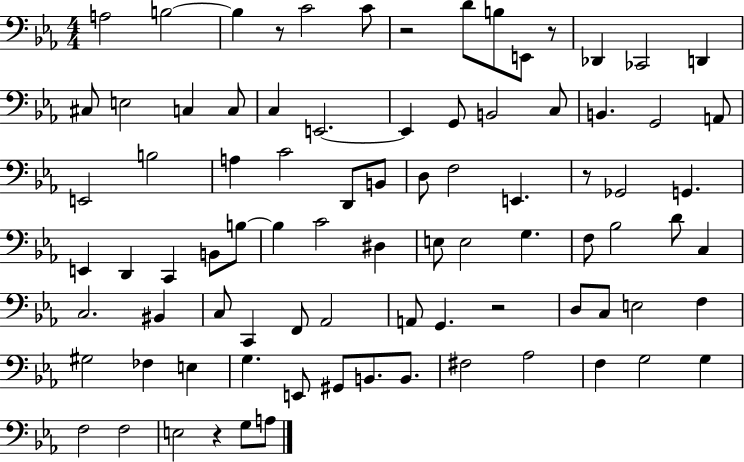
X:1
T:
M:4/4
L:1/8
K:Eb clef=bass
=A,4 =B,4- | =B,2 z C4 C | z4 D =B, =E,, z | _D,,2 _C,,4 =D,,2 |
^C, =E,4 =C,2 =C, | C,2 =E,,6- | =E,,2 G,, =B,,4 C, | =B,,3 G,,4 =A,, |
=E,,4 =B,4 | =A,2 C4 D,, =B,, | D, F,4 =E,,3 | z _G,,4 =G,,3 |
=E,,2 D,,2 C,,2 =B,, =B,- | =B,2 C4 ^D,2 | =E, =E,4 G,3 | F, B,4 D C,2 |
C,6 ^B,,2 | C, C,,2 F,, A,,4 | =A,, G,,3 z4 | D, C, =E,4 F,2 |
^G,4 _F,2 =E,2 | G,3 =E,, ^G,, =B,,3/2 =B,,3/2 | ^F,4 A,4 | F,2 G,4 G,2 |
F,4 F,4 | =E,4 z2 G, =A, |]